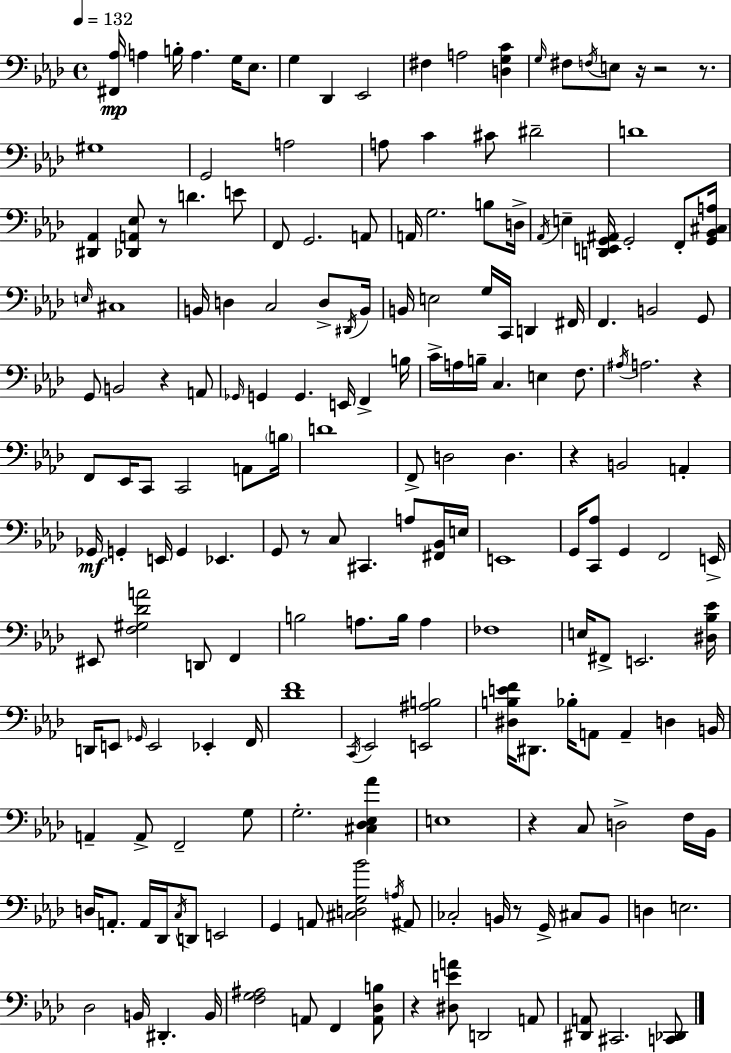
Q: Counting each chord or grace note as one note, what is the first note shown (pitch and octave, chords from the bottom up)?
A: [F#2,Ab3]